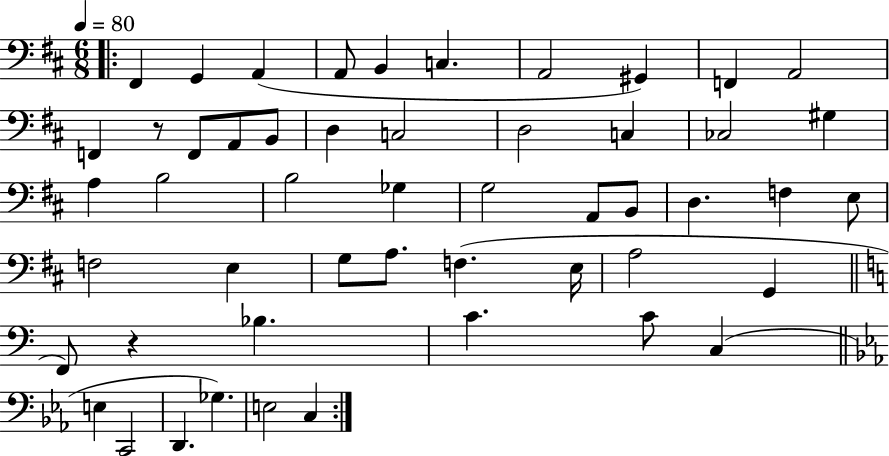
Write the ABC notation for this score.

X:1
T:
M:6/8
L:1/8
Q:1/4=80
K:D clef=bass
|: F,,2 G,,2 (A,,2 | A,, B,,2 =C,3 | A,,4 ^G,,2) | =F,,2 A,,4 |
=F,,2 z =F,, A,, B,, | D,2 =C,4 | D,4 =C,2 | _C,4 ^G,2 |
A,2 B,4 | B,4 _G,2 | G,4 A,, B,, | D,3 =F,2 E, |
=F,4 E,2 | G, A,3/2 (=F,3 E,/2 | A,4 G,,2 ||
K:C clef=bass
F,,) z2 _B,3 | C3 C (C,2 ||
K:Eb clef=bass
=E,2 C,,4 | D,,3 _G,3) | =E,4 C,2 :|